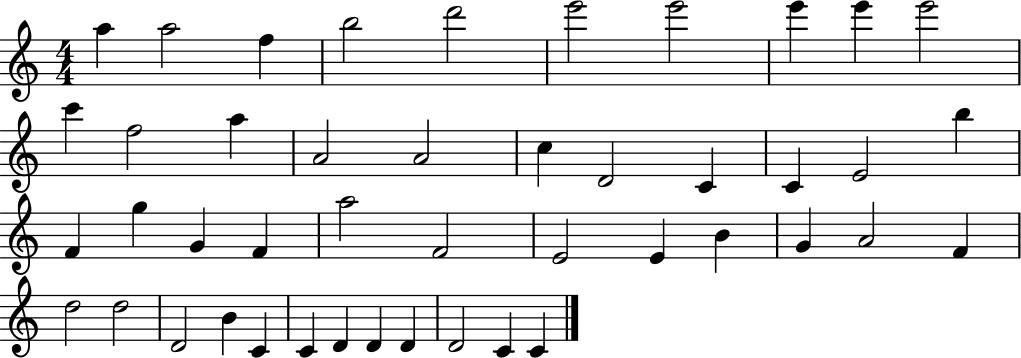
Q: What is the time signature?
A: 4/4